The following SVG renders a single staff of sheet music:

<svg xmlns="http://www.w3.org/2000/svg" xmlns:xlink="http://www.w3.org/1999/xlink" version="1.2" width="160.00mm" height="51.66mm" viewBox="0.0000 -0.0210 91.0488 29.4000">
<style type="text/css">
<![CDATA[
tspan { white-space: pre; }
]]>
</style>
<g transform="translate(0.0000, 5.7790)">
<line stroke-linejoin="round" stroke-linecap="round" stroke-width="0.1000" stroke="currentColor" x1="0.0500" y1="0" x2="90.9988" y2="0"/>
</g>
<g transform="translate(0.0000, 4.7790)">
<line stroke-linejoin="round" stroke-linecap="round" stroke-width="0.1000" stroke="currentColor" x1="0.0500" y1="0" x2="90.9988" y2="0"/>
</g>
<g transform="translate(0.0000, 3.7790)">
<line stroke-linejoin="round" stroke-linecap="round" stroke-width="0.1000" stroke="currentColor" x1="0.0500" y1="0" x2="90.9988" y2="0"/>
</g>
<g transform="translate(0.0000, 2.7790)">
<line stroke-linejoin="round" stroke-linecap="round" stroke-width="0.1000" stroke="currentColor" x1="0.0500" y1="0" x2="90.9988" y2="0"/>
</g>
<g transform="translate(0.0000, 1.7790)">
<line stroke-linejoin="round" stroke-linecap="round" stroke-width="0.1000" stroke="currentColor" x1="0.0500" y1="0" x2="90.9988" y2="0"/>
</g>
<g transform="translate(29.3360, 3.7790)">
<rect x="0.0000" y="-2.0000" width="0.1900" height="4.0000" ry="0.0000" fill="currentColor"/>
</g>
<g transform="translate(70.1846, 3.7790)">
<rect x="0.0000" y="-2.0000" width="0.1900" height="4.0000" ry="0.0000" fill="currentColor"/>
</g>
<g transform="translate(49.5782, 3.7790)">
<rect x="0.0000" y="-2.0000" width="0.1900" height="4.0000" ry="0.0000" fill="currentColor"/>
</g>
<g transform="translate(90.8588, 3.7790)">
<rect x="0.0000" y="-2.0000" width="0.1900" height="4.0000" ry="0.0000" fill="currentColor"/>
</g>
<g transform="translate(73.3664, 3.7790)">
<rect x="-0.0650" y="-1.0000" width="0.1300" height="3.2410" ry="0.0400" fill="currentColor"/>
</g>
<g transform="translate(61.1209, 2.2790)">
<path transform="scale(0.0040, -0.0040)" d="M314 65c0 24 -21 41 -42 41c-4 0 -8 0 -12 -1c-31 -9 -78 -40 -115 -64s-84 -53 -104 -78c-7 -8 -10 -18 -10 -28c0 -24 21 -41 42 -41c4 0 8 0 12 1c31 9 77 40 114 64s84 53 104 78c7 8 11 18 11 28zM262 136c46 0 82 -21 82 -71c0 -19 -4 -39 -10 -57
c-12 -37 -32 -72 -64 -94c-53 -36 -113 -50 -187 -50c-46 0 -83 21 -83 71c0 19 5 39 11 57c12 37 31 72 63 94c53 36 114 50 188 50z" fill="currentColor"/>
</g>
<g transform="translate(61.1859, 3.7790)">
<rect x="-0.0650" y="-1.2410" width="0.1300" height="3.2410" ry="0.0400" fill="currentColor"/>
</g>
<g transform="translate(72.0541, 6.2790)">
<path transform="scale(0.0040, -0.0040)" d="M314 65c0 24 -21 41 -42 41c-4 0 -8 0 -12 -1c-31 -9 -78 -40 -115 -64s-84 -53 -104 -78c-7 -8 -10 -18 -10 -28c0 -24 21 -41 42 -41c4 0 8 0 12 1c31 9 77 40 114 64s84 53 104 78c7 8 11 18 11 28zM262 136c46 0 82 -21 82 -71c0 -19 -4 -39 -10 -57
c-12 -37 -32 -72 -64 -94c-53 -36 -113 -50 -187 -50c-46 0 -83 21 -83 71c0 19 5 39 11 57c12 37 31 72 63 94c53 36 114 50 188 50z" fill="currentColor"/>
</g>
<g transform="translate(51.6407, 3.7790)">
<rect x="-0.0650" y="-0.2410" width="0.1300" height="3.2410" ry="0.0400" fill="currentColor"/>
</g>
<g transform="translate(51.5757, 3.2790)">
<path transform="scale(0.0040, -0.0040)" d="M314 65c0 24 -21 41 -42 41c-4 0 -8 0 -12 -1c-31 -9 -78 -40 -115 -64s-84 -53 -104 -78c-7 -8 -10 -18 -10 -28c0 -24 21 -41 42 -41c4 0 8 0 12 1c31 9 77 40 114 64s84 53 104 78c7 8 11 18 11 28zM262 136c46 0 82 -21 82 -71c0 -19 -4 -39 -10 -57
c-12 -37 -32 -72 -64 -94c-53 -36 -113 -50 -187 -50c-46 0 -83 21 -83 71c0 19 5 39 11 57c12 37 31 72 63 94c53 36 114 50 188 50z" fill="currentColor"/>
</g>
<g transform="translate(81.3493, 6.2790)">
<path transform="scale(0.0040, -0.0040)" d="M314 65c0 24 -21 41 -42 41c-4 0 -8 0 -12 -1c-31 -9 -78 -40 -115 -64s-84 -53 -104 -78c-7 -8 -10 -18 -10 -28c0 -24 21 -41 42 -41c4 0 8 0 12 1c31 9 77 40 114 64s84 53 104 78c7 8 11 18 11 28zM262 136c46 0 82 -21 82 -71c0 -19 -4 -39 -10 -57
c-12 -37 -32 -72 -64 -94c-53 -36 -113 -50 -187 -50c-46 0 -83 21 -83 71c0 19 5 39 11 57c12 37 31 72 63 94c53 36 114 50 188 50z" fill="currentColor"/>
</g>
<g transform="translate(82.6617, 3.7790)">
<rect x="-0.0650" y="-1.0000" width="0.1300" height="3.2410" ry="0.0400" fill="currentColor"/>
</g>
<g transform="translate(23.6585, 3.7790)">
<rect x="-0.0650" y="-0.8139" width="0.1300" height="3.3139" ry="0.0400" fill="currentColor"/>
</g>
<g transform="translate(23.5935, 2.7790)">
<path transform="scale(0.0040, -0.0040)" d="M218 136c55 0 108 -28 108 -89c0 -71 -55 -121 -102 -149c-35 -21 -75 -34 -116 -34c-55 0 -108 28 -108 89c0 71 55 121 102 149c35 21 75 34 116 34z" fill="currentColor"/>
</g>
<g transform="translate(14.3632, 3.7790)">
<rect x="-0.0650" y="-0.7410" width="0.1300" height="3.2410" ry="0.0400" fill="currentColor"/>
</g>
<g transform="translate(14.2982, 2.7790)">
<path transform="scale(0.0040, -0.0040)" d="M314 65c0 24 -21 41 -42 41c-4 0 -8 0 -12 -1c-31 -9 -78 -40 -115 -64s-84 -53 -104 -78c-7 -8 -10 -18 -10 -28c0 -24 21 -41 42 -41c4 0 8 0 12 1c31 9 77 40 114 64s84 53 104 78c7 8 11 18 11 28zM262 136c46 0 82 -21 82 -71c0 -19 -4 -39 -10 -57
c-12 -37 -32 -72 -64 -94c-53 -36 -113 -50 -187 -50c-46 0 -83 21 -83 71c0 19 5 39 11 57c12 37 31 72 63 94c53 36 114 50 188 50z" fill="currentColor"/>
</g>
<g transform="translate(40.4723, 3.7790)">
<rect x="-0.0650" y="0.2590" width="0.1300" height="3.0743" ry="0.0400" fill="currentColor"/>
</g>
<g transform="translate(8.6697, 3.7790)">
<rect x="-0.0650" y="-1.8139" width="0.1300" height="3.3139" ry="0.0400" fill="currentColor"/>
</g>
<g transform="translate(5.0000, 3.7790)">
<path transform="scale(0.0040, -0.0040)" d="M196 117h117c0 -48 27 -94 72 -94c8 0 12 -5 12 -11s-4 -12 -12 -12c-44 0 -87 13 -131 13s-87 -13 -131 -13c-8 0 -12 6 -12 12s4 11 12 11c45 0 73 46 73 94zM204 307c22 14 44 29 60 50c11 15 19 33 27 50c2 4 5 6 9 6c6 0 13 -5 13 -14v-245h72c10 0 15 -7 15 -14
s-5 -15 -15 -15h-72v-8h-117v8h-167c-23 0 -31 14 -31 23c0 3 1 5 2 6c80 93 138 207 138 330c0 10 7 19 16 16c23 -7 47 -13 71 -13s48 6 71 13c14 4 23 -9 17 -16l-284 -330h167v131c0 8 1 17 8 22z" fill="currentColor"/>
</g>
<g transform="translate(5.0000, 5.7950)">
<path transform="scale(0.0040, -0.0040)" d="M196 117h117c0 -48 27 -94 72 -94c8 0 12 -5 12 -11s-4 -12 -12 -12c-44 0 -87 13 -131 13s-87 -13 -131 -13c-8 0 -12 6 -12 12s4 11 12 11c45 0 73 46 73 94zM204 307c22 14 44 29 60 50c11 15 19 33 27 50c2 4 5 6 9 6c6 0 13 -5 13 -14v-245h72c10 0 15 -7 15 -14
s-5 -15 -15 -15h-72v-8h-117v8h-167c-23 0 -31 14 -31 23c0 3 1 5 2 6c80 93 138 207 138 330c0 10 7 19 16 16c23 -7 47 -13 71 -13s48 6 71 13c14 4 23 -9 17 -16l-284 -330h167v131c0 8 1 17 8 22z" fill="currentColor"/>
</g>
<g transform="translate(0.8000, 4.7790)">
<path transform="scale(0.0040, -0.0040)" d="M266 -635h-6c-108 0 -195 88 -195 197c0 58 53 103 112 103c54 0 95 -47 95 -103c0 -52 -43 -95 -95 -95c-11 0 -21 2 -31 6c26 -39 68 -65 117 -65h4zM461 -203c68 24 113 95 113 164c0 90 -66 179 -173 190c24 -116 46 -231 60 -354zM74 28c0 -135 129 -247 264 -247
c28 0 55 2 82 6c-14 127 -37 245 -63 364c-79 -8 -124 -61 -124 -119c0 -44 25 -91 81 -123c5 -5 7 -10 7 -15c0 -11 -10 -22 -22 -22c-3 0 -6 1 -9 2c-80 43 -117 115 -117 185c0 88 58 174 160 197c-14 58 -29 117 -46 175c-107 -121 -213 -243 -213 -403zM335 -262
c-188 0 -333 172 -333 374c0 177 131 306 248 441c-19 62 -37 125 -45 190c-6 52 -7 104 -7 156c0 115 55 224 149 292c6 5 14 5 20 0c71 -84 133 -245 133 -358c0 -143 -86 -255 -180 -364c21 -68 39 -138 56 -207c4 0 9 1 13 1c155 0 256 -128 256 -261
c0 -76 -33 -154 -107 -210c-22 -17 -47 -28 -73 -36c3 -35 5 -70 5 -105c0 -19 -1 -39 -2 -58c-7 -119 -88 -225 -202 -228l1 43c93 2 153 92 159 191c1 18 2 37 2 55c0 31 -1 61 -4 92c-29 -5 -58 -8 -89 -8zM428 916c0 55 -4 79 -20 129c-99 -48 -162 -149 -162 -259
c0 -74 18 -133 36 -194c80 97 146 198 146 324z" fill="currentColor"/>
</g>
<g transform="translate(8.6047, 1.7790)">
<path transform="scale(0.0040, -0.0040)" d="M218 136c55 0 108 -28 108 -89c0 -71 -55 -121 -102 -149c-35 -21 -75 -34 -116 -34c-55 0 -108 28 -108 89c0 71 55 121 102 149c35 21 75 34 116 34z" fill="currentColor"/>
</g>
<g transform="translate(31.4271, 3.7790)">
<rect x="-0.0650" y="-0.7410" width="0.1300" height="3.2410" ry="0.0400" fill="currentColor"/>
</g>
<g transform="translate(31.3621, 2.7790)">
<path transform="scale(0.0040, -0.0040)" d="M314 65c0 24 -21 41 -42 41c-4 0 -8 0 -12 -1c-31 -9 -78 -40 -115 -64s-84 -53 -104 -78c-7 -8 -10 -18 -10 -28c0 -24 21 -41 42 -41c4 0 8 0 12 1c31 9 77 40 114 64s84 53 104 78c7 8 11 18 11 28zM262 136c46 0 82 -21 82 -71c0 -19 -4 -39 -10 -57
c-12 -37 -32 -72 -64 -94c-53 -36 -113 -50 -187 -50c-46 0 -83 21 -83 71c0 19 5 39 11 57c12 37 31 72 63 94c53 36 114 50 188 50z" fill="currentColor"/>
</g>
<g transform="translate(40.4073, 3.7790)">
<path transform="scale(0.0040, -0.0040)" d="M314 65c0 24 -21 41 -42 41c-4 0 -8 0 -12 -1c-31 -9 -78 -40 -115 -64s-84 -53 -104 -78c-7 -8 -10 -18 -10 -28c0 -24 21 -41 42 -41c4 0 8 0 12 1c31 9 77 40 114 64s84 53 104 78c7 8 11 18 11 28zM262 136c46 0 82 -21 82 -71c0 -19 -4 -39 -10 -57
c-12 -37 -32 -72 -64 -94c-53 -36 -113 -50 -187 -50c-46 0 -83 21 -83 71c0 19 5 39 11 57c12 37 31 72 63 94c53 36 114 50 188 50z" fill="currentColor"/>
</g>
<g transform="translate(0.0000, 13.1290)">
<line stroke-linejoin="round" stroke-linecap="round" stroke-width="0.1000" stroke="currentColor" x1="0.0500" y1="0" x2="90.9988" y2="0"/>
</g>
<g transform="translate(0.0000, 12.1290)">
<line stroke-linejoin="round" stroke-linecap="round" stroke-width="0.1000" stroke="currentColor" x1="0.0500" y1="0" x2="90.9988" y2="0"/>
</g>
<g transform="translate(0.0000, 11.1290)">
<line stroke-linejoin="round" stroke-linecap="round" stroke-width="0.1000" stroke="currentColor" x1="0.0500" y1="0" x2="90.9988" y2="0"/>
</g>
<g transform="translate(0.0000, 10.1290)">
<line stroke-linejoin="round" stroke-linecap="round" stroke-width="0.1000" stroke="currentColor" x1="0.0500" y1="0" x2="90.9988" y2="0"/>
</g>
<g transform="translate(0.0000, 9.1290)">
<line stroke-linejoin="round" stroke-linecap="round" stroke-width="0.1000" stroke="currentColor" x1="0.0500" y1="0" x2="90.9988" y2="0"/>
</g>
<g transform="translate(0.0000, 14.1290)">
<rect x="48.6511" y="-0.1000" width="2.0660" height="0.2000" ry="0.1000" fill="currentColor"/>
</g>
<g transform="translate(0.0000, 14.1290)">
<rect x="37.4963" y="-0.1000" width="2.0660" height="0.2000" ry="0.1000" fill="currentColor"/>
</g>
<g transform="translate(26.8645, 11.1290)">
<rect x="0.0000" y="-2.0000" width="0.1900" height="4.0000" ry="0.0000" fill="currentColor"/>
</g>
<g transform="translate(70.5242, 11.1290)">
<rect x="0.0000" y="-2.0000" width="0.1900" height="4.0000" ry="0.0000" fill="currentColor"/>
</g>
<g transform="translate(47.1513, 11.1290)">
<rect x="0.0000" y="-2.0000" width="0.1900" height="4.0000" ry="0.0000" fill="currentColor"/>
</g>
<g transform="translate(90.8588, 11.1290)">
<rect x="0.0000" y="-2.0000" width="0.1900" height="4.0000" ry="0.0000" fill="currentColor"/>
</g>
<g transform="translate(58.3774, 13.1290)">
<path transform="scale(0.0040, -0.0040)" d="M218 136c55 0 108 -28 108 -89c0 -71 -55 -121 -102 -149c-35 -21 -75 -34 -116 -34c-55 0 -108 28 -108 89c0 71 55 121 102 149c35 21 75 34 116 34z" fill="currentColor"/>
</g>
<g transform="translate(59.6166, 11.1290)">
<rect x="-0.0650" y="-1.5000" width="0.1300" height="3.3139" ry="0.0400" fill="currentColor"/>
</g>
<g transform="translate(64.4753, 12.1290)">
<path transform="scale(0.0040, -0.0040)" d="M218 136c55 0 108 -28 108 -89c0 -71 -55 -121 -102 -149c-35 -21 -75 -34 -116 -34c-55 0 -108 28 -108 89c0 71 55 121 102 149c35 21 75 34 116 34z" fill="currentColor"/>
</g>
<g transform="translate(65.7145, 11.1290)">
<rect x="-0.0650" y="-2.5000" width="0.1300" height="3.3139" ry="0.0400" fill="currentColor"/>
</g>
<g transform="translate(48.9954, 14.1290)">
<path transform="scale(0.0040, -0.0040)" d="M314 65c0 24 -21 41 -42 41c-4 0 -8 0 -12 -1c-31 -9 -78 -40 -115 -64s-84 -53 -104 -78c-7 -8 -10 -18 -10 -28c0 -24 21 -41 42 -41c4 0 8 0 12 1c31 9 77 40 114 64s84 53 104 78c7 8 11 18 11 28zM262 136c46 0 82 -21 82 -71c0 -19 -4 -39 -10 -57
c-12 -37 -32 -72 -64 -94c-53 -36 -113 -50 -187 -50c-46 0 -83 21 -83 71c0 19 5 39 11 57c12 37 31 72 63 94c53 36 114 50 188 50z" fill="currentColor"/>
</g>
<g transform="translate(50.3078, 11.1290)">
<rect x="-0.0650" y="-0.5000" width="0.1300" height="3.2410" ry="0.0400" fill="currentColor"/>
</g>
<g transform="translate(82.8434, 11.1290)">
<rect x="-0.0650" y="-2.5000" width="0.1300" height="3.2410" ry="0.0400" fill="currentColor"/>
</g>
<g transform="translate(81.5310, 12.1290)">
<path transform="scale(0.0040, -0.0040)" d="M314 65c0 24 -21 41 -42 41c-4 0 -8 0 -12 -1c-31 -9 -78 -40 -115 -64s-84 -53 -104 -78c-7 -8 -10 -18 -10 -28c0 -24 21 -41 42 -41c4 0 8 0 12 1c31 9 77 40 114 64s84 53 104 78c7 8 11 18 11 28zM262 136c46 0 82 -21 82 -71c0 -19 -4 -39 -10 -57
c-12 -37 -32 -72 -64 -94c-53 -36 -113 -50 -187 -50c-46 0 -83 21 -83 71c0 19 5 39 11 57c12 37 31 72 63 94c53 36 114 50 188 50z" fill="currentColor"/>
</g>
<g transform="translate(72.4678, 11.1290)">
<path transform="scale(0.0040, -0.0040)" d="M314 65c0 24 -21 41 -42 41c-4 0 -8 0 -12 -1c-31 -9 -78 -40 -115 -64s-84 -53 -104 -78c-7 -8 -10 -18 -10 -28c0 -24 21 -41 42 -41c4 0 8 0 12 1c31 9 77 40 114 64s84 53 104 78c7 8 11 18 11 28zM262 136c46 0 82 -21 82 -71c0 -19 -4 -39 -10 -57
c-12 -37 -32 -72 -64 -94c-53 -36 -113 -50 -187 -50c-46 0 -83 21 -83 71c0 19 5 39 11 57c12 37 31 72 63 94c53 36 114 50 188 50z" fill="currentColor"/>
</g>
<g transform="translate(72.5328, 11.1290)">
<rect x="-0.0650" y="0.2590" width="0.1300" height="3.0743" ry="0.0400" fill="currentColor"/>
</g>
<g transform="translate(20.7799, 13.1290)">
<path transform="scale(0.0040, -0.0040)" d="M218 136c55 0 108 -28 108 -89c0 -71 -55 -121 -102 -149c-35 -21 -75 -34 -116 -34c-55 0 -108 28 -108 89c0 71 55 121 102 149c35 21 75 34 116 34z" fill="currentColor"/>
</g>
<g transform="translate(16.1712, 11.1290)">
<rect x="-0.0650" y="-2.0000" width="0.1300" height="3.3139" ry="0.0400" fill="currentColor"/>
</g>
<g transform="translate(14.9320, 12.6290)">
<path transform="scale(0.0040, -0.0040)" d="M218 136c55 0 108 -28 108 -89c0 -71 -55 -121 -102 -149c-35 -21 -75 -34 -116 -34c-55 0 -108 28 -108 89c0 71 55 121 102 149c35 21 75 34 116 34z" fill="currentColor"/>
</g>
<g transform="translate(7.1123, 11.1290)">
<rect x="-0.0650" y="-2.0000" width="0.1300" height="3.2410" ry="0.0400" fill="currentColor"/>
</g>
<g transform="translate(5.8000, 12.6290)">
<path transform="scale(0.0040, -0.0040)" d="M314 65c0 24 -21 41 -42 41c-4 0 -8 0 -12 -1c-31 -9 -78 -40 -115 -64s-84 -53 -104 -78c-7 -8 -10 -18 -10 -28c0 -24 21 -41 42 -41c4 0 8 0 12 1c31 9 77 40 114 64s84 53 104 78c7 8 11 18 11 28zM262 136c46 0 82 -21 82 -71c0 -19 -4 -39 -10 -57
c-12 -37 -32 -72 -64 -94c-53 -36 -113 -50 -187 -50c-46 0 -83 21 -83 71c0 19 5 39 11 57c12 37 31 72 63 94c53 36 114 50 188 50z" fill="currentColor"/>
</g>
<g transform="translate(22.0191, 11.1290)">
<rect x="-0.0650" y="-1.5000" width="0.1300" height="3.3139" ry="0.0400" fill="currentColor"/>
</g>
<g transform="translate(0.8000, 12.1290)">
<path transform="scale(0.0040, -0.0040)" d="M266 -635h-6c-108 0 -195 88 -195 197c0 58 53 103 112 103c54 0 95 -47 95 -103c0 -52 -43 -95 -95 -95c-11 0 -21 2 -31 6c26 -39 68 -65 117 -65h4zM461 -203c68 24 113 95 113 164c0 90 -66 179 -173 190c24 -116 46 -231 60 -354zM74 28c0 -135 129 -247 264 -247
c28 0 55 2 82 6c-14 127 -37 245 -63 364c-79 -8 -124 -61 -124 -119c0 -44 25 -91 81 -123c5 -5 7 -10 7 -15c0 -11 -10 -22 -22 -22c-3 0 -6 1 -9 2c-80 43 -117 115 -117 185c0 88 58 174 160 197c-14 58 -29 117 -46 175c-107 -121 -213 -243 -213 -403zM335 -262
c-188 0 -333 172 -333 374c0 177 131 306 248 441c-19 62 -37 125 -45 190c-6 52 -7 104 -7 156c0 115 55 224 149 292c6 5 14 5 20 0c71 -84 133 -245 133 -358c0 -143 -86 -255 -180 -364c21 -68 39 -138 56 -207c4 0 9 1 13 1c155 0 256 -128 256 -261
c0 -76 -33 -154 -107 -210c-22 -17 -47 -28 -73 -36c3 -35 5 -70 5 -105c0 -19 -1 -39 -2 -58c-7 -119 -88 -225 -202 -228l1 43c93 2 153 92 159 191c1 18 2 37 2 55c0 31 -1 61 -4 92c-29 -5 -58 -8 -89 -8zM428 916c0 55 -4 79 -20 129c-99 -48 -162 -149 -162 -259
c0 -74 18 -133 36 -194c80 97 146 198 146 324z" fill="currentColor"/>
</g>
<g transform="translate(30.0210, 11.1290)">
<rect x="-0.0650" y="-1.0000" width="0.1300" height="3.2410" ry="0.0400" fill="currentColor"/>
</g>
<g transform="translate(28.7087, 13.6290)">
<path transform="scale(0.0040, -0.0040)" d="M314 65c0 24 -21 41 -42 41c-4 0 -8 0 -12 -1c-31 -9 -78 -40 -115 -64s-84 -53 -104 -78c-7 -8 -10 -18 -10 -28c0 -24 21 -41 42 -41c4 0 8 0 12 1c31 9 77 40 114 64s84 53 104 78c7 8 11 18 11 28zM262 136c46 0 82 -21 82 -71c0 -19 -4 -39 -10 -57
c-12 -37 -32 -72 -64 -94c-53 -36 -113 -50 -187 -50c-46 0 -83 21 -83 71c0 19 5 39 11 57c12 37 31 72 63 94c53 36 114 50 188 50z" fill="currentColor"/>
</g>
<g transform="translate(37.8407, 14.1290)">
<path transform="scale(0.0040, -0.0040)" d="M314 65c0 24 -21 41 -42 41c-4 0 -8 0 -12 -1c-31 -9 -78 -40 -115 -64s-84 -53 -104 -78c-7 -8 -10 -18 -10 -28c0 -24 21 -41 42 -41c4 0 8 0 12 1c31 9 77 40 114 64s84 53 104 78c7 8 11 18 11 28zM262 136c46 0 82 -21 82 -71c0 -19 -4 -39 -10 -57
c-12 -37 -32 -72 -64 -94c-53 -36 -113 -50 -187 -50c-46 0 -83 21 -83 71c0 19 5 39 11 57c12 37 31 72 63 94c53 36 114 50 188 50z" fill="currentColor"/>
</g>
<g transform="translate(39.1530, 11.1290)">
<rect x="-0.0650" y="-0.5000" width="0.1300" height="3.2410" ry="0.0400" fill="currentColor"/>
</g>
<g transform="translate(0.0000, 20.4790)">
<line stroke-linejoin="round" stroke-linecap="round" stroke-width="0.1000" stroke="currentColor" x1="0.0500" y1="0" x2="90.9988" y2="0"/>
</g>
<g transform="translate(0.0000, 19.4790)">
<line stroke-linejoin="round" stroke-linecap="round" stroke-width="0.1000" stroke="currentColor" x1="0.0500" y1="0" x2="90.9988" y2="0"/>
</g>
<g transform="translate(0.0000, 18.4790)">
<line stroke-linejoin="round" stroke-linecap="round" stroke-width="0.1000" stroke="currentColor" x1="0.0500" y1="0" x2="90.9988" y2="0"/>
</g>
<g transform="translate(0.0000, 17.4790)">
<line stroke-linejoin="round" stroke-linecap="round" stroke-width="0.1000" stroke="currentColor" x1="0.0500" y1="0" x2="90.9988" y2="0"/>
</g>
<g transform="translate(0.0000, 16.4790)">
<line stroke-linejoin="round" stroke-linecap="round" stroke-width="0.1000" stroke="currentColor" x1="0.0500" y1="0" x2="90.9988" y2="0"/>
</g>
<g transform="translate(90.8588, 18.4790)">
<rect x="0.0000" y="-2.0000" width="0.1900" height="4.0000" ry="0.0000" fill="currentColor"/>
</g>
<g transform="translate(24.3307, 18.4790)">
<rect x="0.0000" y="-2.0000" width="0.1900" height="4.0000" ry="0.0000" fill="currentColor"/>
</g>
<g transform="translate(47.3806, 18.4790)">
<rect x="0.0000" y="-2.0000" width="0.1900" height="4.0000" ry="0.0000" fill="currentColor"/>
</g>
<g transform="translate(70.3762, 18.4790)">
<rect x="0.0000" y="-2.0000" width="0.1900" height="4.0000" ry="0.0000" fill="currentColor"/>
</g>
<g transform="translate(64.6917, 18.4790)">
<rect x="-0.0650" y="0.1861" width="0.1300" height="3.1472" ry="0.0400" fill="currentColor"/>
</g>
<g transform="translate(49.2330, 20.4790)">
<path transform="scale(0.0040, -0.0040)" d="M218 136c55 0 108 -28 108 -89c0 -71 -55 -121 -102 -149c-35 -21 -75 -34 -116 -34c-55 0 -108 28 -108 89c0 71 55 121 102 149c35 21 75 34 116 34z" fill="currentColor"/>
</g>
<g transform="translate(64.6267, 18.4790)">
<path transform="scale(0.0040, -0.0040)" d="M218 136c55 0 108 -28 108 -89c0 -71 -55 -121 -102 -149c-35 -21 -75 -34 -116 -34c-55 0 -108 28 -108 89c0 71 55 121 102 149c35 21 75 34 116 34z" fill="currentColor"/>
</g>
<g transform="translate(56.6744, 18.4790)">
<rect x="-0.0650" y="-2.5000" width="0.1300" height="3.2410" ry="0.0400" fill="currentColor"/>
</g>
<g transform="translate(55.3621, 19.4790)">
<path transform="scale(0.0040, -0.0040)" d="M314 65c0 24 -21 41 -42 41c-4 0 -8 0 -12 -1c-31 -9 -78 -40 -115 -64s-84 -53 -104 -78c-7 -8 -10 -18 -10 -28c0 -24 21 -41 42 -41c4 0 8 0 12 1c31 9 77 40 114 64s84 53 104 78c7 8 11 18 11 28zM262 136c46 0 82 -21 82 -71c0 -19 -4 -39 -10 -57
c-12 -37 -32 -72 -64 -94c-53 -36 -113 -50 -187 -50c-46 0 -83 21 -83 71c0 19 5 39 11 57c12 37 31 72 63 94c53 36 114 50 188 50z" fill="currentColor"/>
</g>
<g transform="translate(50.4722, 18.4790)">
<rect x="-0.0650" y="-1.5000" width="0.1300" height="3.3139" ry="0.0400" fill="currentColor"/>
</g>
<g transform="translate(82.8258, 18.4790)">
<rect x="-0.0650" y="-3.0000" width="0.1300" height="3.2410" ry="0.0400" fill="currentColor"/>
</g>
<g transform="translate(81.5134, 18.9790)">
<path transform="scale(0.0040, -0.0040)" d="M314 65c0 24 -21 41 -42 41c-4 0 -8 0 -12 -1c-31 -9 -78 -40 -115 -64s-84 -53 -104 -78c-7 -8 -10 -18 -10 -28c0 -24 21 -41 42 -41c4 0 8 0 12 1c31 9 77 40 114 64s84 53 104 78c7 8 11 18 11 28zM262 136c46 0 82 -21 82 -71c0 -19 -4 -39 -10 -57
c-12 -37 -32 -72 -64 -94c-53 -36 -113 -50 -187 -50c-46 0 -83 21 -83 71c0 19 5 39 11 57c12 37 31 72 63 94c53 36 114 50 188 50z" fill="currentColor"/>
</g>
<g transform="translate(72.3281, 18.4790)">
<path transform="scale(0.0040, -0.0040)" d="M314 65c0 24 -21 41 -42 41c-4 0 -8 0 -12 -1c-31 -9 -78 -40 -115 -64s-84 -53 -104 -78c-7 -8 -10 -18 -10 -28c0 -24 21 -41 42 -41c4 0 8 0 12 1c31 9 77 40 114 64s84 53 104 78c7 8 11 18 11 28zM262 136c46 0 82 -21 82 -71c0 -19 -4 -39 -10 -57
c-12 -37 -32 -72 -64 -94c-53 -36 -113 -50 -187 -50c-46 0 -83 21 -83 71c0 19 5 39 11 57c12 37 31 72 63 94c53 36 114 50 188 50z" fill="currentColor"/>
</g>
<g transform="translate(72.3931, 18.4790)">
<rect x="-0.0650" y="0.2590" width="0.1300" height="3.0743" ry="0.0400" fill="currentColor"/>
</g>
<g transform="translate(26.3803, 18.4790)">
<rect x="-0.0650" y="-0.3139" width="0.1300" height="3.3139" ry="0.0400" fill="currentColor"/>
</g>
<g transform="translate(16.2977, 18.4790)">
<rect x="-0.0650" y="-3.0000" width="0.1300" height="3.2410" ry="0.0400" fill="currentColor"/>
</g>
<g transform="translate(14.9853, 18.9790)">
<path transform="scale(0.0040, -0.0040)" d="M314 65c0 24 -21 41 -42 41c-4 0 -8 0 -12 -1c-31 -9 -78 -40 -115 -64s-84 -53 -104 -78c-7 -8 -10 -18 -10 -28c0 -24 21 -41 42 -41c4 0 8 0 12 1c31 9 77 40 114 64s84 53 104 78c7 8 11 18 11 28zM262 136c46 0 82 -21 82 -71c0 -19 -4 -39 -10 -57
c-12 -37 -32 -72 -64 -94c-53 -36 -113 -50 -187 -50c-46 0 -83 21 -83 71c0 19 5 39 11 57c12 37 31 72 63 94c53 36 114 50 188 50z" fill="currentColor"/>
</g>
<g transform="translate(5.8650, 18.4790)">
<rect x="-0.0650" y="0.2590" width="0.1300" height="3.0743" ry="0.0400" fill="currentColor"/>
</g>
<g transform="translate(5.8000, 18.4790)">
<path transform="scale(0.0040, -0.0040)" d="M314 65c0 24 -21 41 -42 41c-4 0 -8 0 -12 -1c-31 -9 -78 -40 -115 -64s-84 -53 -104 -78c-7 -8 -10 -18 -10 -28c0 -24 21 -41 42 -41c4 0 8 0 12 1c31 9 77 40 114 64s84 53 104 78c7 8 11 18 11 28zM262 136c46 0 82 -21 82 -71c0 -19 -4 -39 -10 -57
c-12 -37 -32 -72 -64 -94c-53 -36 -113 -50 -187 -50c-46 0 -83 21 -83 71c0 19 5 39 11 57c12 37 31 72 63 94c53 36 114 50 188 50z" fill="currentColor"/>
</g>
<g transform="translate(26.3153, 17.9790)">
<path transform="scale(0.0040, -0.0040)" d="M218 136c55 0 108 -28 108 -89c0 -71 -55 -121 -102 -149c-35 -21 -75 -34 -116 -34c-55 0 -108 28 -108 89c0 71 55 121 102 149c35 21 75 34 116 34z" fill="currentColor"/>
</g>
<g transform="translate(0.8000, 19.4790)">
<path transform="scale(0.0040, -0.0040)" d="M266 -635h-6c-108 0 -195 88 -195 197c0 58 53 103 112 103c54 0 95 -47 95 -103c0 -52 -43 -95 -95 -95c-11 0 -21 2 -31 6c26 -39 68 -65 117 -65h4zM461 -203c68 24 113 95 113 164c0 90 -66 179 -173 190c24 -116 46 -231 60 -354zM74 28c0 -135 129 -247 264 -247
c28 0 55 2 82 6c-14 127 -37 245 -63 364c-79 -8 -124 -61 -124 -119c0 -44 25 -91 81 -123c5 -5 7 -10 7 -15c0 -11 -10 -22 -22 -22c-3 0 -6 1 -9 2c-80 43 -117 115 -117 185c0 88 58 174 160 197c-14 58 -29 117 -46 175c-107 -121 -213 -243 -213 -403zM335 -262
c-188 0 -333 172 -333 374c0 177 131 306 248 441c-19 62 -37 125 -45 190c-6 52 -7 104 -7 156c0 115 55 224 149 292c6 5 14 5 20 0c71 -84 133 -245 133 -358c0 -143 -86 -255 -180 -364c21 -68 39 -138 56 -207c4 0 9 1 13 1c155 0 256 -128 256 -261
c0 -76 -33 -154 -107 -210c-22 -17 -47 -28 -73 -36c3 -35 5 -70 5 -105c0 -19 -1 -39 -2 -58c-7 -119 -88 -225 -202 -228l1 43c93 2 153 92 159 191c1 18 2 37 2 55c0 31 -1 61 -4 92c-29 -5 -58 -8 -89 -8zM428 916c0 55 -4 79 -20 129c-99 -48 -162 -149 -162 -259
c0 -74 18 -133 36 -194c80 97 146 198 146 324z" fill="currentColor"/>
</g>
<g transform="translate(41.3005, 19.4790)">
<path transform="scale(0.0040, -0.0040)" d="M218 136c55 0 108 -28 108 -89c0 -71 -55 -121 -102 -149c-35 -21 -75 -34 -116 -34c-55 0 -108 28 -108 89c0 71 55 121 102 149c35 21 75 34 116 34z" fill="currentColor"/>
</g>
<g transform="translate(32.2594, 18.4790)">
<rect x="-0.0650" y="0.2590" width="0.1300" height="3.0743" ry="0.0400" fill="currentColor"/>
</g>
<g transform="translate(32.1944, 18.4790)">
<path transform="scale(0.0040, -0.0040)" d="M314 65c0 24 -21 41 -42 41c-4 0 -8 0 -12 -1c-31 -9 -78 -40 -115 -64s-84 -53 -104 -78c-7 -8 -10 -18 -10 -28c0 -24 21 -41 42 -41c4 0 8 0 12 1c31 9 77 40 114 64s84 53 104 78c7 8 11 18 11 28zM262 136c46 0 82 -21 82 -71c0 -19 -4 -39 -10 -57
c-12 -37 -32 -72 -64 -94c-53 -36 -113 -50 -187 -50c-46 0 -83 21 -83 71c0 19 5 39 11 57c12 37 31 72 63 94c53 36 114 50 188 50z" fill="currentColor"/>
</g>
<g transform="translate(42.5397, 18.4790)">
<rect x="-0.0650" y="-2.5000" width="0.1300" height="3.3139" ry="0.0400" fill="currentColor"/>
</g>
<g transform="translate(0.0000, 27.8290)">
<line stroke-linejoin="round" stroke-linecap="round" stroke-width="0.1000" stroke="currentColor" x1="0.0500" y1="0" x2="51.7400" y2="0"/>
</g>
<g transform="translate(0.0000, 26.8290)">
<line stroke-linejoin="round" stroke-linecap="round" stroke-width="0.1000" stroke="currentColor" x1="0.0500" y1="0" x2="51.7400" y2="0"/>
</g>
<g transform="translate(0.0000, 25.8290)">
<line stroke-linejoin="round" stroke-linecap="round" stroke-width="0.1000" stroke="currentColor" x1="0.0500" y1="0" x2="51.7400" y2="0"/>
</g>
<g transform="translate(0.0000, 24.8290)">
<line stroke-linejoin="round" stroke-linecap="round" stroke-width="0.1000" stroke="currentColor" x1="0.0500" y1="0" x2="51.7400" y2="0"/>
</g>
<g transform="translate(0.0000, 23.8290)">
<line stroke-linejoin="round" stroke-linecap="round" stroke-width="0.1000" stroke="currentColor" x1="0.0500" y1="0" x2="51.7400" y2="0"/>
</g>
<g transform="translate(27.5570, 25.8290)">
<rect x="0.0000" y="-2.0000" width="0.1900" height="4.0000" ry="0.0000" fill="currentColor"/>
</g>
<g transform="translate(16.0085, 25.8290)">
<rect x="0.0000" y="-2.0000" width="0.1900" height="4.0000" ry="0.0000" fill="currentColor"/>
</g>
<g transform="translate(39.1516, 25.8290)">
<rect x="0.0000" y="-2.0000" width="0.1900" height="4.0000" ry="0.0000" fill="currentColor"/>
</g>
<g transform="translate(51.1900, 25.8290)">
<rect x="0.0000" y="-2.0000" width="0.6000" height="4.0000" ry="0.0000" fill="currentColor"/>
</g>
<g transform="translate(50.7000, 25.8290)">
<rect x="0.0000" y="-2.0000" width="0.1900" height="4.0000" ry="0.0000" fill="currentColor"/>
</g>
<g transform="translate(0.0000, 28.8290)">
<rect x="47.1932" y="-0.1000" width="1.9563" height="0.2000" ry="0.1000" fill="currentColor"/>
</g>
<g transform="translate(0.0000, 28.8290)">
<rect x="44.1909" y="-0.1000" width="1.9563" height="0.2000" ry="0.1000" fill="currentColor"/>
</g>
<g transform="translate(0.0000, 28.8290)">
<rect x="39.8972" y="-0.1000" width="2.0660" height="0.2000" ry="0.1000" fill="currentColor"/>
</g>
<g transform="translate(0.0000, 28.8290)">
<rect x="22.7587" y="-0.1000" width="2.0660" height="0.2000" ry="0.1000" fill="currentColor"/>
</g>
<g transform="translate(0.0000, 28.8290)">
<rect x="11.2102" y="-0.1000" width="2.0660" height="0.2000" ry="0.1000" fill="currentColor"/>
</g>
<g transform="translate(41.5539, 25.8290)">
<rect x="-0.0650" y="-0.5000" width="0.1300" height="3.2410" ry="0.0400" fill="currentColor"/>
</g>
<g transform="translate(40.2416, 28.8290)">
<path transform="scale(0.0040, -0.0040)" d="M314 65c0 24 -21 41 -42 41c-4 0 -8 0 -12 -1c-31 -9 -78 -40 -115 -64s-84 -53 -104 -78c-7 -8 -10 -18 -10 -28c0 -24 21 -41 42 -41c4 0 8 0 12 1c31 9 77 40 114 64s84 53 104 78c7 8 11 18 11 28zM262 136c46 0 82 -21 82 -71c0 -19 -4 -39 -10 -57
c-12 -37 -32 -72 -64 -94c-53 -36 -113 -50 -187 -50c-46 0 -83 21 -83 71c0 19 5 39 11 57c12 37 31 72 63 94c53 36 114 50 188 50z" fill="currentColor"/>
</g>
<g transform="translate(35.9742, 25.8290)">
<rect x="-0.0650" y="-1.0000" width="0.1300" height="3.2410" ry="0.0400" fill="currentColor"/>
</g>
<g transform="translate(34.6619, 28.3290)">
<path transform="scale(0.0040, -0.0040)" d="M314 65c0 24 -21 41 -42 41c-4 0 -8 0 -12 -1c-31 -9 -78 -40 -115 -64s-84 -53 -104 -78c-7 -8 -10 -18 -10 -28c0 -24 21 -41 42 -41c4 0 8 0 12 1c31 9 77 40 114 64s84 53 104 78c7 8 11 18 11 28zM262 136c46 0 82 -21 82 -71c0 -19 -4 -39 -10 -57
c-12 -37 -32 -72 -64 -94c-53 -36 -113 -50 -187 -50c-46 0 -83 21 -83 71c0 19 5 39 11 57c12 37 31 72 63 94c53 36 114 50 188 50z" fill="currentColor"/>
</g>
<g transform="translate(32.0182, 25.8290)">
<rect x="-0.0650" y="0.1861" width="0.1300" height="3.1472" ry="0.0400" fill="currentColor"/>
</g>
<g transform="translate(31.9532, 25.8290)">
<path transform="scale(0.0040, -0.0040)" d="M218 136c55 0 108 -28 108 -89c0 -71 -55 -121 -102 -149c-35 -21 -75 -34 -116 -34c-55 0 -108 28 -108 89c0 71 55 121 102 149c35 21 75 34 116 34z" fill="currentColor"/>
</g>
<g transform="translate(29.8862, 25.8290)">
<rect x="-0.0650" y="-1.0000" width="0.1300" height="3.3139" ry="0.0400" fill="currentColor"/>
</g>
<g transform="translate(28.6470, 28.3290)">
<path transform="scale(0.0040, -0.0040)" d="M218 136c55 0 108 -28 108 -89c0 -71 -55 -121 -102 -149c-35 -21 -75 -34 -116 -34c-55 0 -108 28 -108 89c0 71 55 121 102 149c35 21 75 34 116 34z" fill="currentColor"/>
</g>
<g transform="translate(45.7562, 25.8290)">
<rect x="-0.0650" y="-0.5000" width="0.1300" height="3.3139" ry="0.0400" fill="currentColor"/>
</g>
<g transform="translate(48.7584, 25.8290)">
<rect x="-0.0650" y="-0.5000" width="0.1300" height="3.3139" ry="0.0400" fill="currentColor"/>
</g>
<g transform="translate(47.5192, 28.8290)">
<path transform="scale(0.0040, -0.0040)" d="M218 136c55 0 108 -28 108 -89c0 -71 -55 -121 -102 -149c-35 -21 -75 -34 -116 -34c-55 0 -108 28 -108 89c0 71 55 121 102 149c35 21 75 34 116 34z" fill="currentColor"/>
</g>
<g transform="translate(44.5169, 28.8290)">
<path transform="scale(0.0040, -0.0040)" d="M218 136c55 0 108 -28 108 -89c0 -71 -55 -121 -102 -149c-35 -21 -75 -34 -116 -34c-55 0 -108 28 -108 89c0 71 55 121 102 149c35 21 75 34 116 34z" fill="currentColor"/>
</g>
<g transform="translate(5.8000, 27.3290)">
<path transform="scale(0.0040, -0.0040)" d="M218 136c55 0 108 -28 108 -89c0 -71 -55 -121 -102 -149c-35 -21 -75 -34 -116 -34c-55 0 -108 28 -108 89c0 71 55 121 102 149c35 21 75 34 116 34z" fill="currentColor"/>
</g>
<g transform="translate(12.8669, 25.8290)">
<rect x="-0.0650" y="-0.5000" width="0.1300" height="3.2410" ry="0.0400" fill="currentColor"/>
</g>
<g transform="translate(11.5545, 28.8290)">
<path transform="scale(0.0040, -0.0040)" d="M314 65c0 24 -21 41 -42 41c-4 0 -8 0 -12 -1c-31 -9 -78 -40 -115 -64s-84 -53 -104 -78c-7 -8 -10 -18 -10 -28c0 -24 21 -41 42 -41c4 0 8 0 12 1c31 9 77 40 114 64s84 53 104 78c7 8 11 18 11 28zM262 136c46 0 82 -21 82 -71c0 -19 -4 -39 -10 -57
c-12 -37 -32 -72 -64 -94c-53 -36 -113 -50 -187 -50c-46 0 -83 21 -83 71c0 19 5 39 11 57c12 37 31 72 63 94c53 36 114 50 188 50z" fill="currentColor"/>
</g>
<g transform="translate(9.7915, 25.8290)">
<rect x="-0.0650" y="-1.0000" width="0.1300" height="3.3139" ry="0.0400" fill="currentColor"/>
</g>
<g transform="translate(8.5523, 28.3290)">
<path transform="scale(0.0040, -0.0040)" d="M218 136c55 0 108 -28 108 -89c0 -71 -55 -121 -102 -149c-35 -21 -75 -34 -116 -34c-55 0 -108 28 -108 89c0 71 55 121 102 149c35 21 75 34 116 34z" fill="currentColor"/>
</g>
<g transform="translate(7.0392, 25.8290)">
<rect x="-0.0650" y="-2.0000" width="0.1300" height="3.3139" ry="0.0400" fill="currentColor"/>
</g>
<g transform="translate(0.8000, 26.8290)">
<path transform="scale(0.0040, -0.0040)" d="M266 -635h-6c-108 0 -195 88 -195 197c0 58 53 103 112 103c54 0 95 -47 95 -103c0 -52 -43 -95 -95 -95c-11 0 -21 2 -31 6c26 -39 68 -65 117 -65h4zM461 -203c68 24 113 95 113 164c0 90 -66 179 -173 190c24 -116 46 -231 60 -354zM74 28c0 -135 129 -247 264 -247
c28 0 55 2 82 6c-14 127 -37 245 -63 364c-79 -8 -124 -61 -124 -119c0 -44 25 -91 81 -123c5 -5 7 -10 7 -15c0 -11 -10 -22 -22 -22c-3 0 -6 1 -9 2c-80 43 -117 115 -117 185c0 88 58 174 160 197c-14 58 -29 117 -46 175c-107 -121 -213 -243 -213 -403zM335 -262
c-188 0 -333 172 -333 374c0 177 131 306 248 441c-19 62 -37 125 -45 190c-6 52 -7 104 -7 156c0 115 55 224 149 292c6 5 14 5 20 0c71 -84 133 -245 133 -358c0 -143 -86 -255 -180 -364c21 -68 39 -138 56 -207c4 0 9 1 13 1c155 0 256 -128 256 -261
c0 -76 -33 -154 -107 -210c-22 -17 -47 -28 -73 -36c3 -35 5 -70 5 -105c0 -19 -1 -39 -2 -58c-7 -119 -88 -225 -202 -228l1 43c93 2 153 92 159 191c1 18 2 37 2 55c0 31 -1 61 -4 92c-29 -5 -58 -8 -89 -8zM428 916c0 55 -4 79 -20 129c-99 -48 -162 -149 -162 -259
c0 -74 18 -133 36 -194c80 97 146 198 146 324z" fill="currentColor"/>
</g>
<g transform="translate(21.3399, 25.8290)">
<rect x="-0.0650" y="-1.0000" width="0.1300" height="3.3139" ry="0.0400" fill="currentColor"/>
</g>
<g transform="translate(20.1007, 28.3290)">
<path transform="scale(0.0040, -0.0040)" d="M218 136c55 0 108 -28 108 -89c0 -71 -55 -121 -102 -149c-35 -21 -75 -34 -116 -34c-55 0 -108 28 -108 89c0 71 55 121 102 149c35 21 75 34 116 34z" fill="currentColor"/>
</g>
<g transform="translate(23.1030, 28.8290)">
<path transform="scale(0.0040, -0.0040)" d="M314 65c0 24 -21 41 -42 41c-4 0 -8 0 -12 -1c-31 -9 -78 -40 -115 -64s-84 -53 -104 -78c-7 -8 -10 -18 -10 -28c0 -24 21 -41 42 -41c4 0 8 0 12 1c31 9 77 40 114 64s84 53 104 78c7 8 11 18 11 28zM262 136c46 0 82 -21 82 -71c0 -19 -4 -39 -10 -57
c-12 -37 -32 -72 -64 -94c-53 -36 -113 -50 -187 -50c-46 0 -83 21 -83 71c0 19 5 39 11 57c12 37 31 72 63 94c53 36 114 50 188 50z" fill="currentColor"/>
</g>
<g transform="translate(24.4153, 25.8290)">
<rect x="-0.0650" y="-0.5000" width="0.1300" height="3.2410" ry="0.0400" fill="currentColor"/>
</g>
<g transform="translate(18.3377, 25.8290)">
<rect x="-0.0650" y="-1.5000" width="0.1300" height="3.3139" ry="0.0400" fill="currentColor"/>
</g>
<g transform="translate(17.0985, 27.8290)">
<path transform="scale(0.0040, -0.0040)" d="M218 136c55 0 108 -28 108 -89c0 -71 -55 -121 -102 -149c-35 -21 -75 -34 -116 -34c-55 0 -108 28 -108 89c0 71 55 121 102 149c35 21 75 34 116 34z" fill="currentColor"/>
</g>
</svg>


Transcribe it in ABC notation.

X:1
T:
M:4/4
L:1/8
K:C
f2 d4 d2 | d4 B4 | c4 e4 | D4 D4 |
F4 F2 E2 | D4 C4 | C4 E2 G2 | B4 G4 |
B4 A4 | c2 B4 G2 | E2 G4 B2 | B4 A4 |
F2 D2 C4 | E2 D2 C4 | D2 B2 D4 | C4 C2 C2 |]